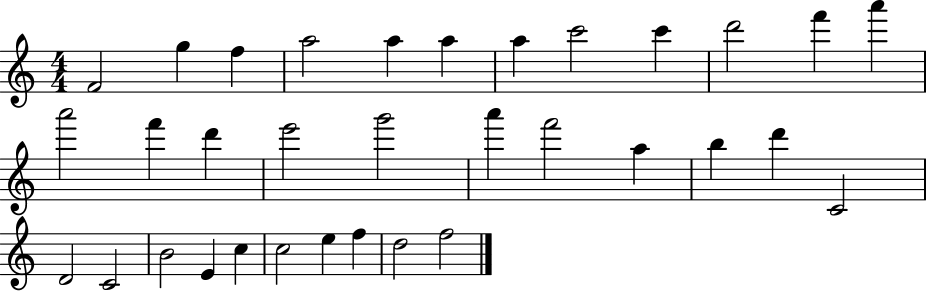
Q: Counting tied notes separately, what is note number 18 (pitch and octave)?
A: A6